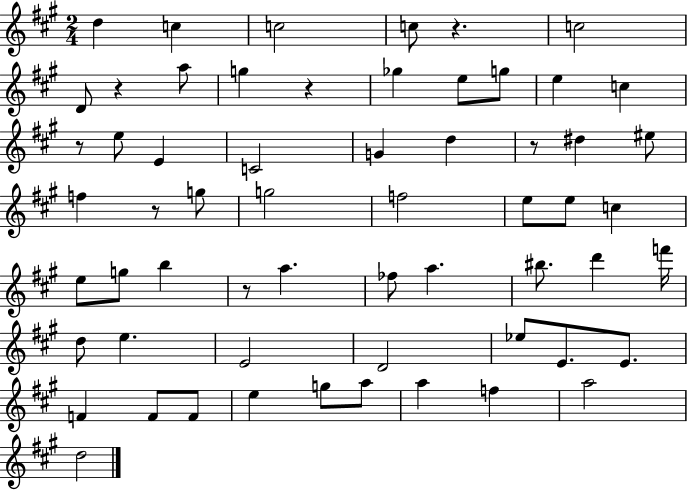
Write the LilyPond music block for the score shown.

{
  \clef treble
  \numericTimeSignature
  \time 2/4
  \key a \major
  d''4 c''4 | c''2 | c''8 r4. | c''2 | \break d'8 r4 a''8 | g''4 r4 | ges''4 e''8 g''8 | e''4 c''4 | \break r8 e''8 e'4 | c'2 | g'4 d''4 | r8 dis''4 eis''8 | \break f''4 r8 g''8 | g''2 | f''2 | e''8 e''8 c''4 | \break e''8 g''8 b''4 | r8 a''4. | fes''8 a''4. | bis''8. d'''4 f'''16 | \break d''8 e''4. | e'2 | d'2 | ees''8 e'8. e'8. | \break f'4 f'8 f'8 | e''4 g''8 a''8 | a''4 f''4 | a''2 | \break d''2 | \bar "|."
}